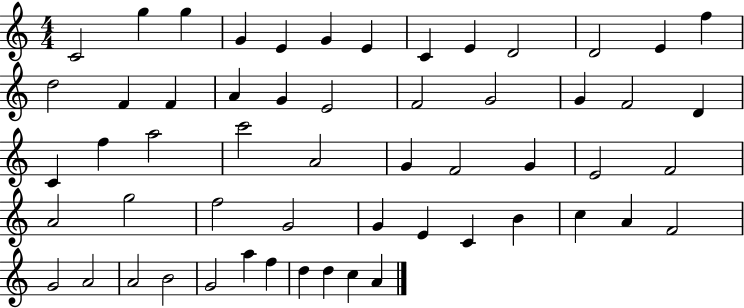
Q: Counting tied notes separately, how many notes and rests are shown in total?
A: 56